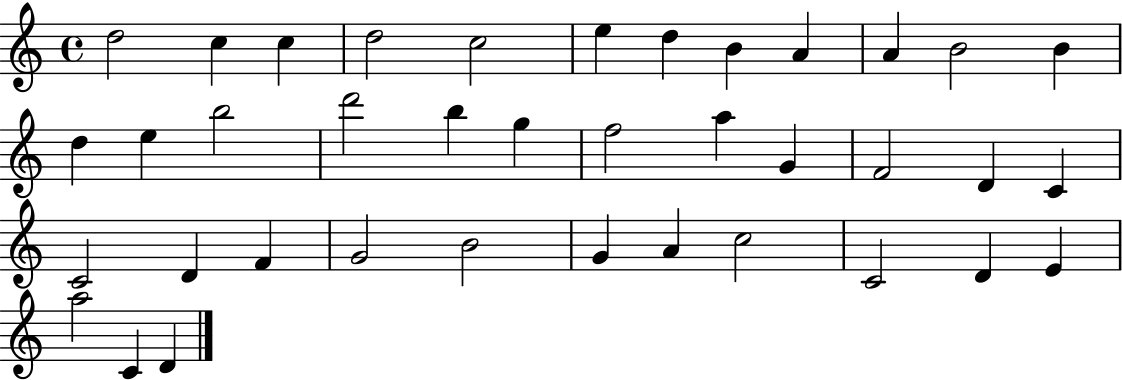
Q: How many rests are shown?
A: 0